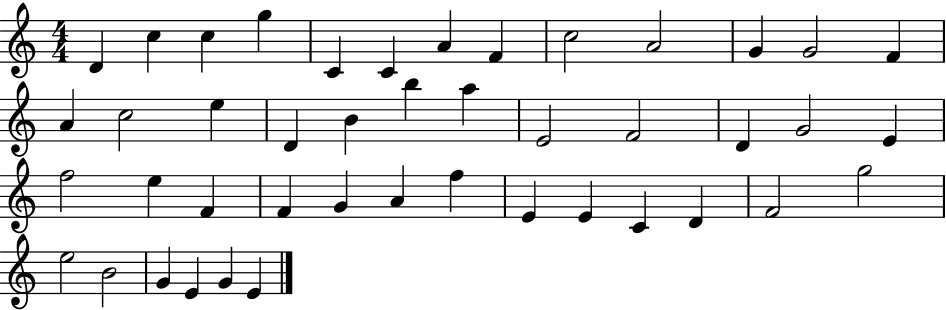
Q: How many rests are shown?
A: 0